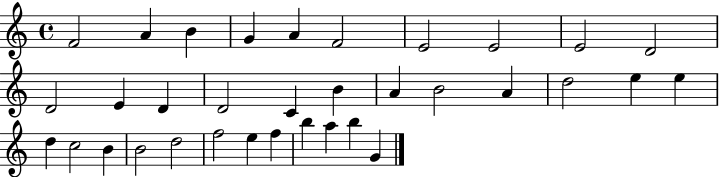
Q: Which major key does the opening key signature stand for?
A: C major